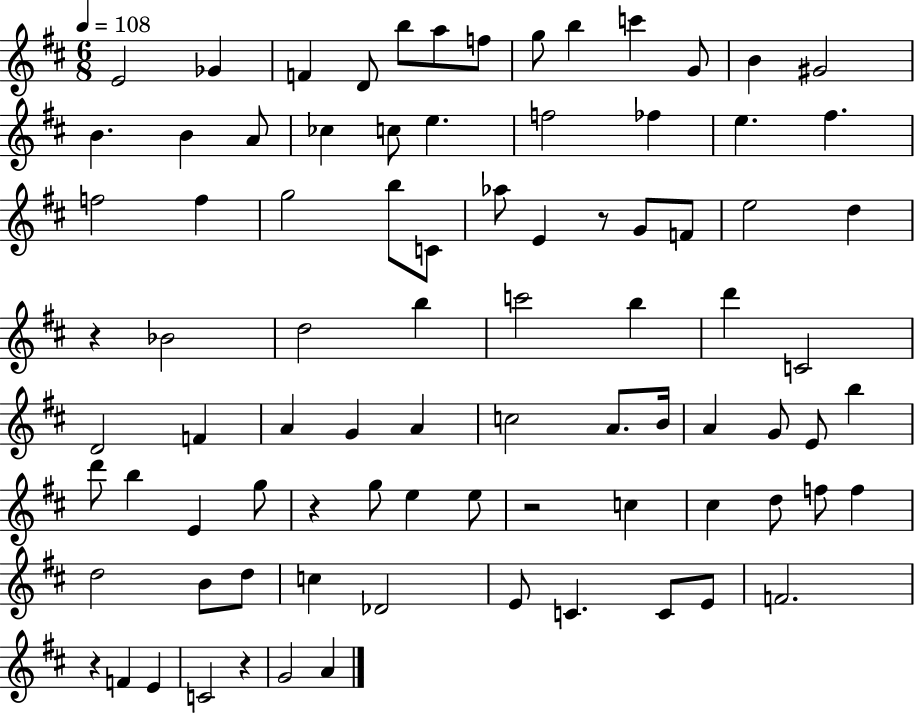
X:1
T:
M:6/8
L:1/8
Q:1/4=108
K:D
E4 _G2 | =F2 D b a =f | g b2 =c'2 G | B2 ^G4 |
B3 B2 A | _c2 =c e3 | =f4 _f2 | e3 f3 |
=f4 =f2 | g4 b =C | _a E2 z G =F | e4 d2 |
z2 _B4 | d4 b2 | =c'4 b2 | d'2 =C4 |
D4 =F2 | A2 G2 A2 | =c4 A3/2 B/2 | A2 G E b2 |
d' b2 E2 g | z2 g e2 e | z4 =c2 | c2 d =f =f2 |
d4 B d | =c2 _D4 | E =C3 =C E | =F6 |
z2 =F2 E2 | =C4 z2 | G4 A2 |]